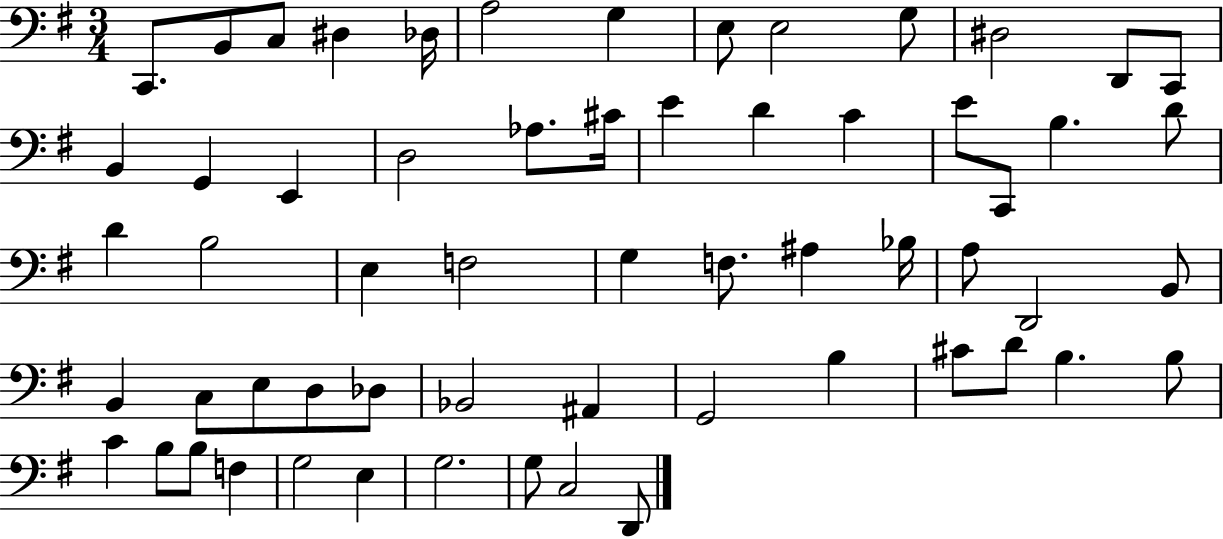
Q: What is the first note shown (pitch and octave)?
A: C2